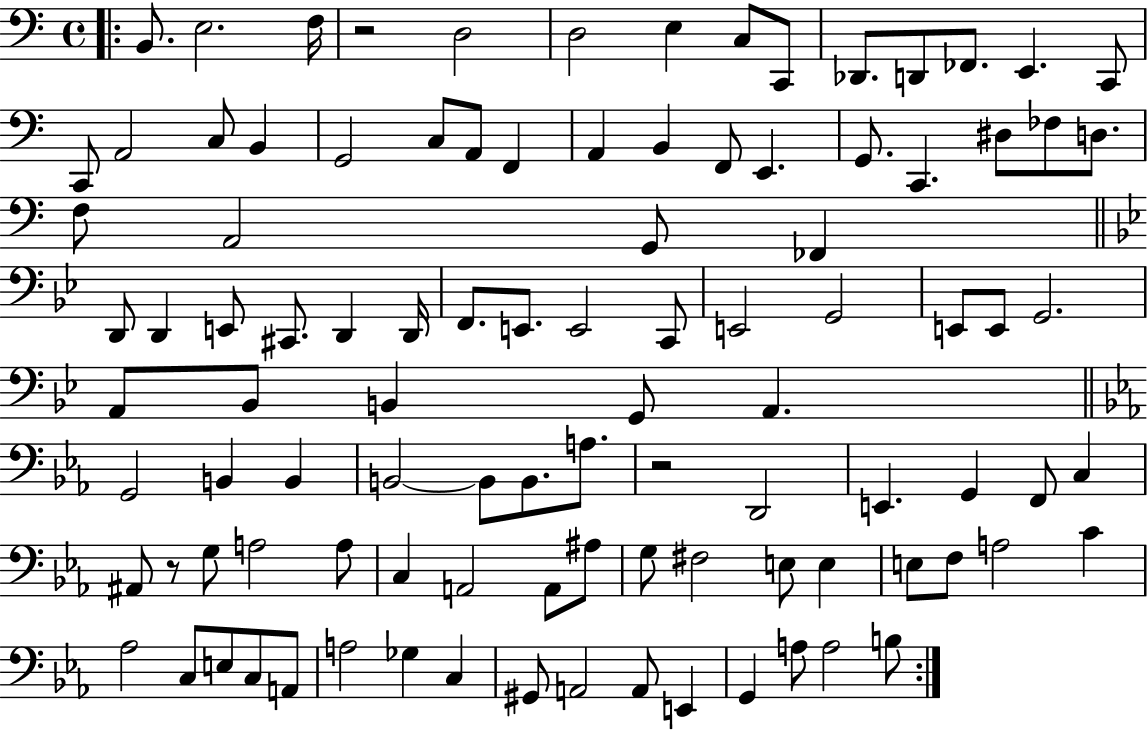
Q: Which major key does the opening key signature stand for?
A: C major